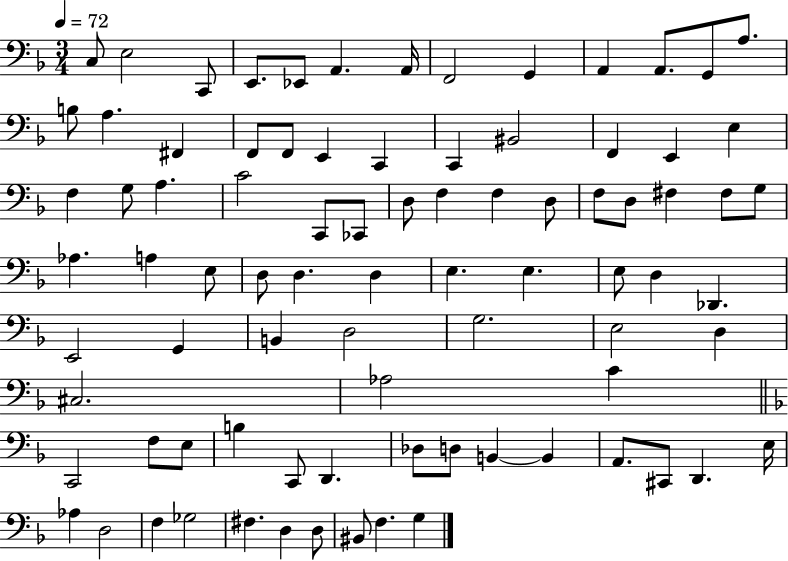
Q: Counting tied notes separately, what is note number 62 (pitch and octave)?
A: C2